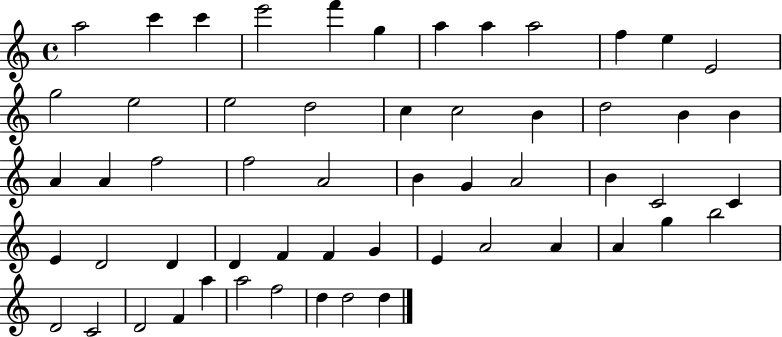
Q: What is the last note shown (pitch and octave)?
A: D5